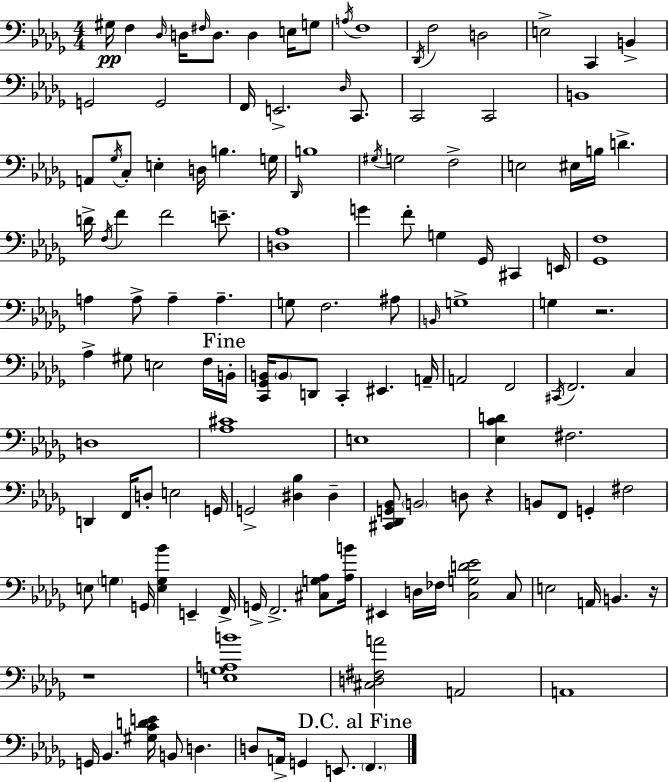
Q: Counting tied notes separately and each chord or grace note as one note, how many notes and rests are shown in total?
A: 137